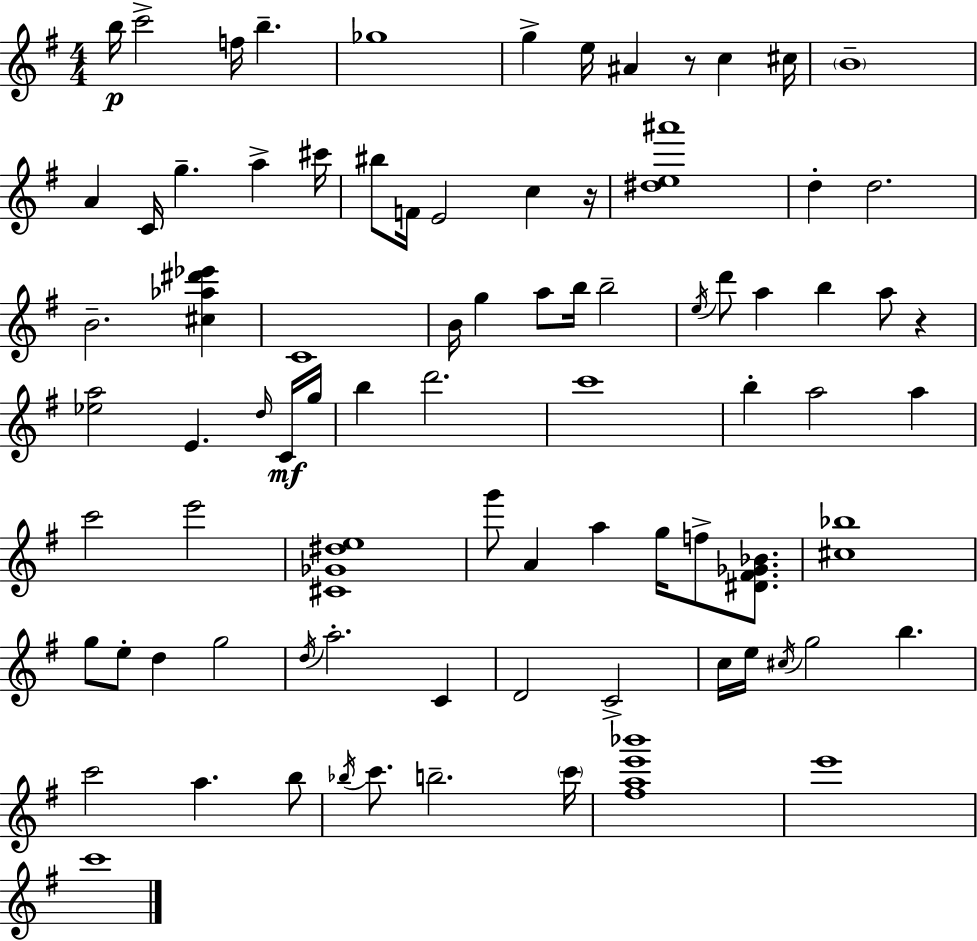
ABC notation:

X:1
T:
M:4/4
L:1/8
K:Em
!p!b/2 !accent!c'4 =f/2 !tenuto!b3 | _g8 | !accent!g2 e/2 ^A2 z c2 ^c/2 | !tenuto!B8 |
A2 C/2 !tenuto!g3 !accent!a2 ^c'/2 | ^b =F/2 E4 c2 z/2 | [^de^a']8 | .d2 d6 |
!tenuto!B6 [^c_a^d'_e']2 | C8 | B/2 g2 a b/2 !tenuto!b4 | {/e/2} d' a2 b2 a z2 |
[_ea]4 =E3 {d/2} !mf!C/2 g/2 | b2 d'6 | c'8 | .b2 a4 a2 |
c'4 e'4 | [^C_G^de]8 | g' A2 a2 g/2 !accent!=f [^D^F_G_B]3/2 | [^c_b]8 |
g .e d2 g4 | {/d/2} .a6 C2 | D4 !accent!C4 | c/2 e/2 {/^c/2} g4 b3 |
c'4 a3 b | {/_b/2} c'3/2 !tenuto!=b6 c'/2 | [fae'_b']8 | e'8 |
c'8 |]